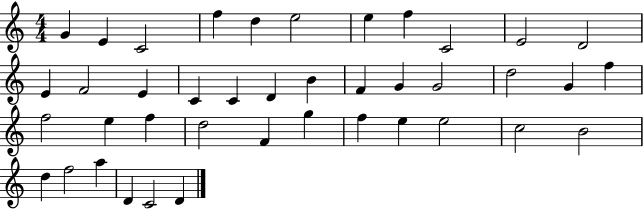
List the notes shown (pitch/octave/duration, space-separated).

G4/q E4/q C4/h F5/q D5/q E5/h E5/q F5/q C4/h E4/h D4/h E4/q F4/h E4/q C4/q C4/q D4/q B4/q F4/q G4/q G4/h D5/h G4/q F5/q F5/h E5/q F5/q D5/h F4/q G5/q F5/q E5/q E5/h C5/h B4/h D5/q F5/h A5/q D4/q C4/h D4/q